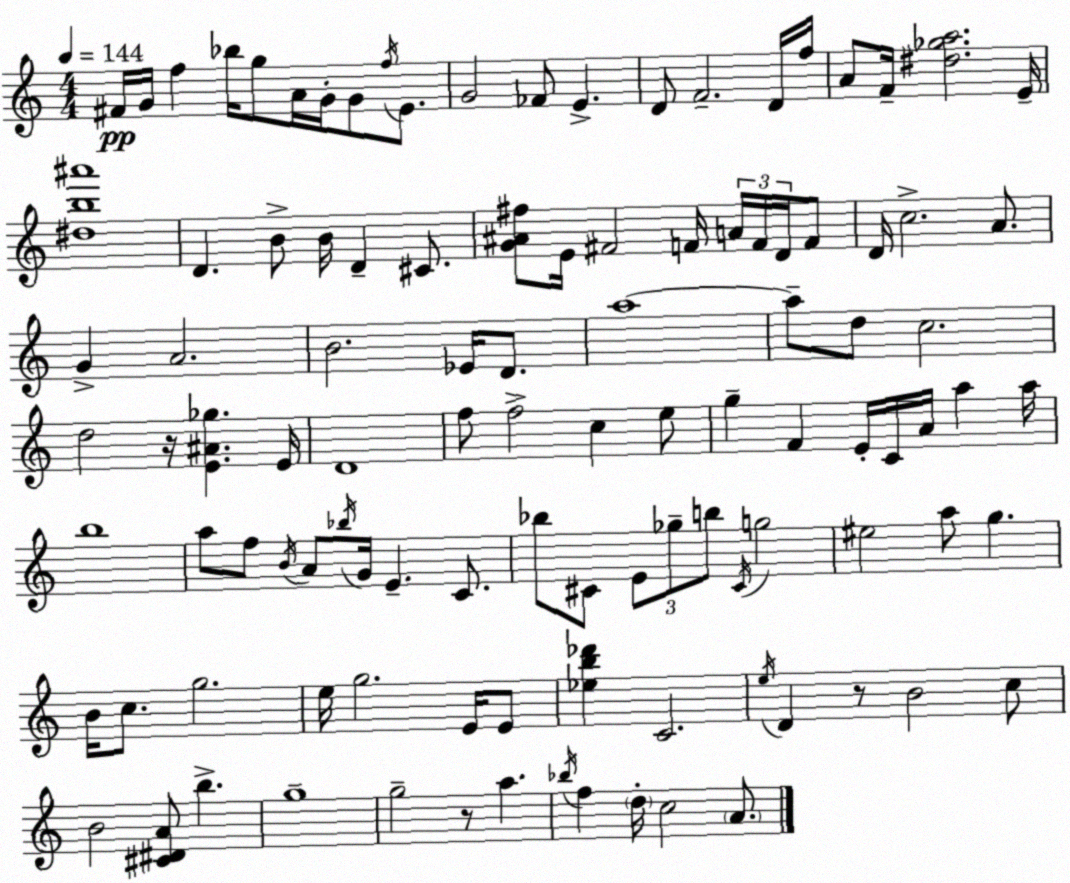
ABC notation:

X:1
T:
M:4/4
L:1/8
Q:1/4=144
K:Am
!pp!^F/2 G/2 =f2 _b/2 g A/2 .G/2 G {/=f/2} E3/2 | G4 _F !accent!E3 | D !tenuto!F6 D/2 f/2 | A !tenuto!F/2 [^d_ga]6 !tenuto!E/2 |
[^db^a']8 | D3 !accent!B B/2 !tenuto!D2 ^C3/2 | [G^A^f] E/2 ^F4 =F/2 (3=A/2 =F/2 D/2 =F | D/2 !accent!c6 A3/2 |
!accent!G2 A6 | B6 _E/2 D3/2 | a8- | !tenuto!a d c6 |
d4 z/2 [E^A_g]3 E/2 | D8 | f !accent!f4 c2 e | !tenuto!g2 F2 .E/2 C/2 A/2 a2 a/2 |
b8 | a f {/B/2} A {/_b/2} G/2 !tenuto!E3 C3/2 | _b ^C (3E !tenuto!_g =b {/^C/2} =g4 | ^e4 a g3 |
B/2 c3/2 g6 | e/2 g6 E/2 E | [_eb_d']2 C6 | {/e/2} D2 z B4 c |
B4 [^C^DA] !accent!b3 | !tenuto!g8 | !tenuto!g4 z a3 | {/_b/2} f2 .d/2 c4 A3/2 |]